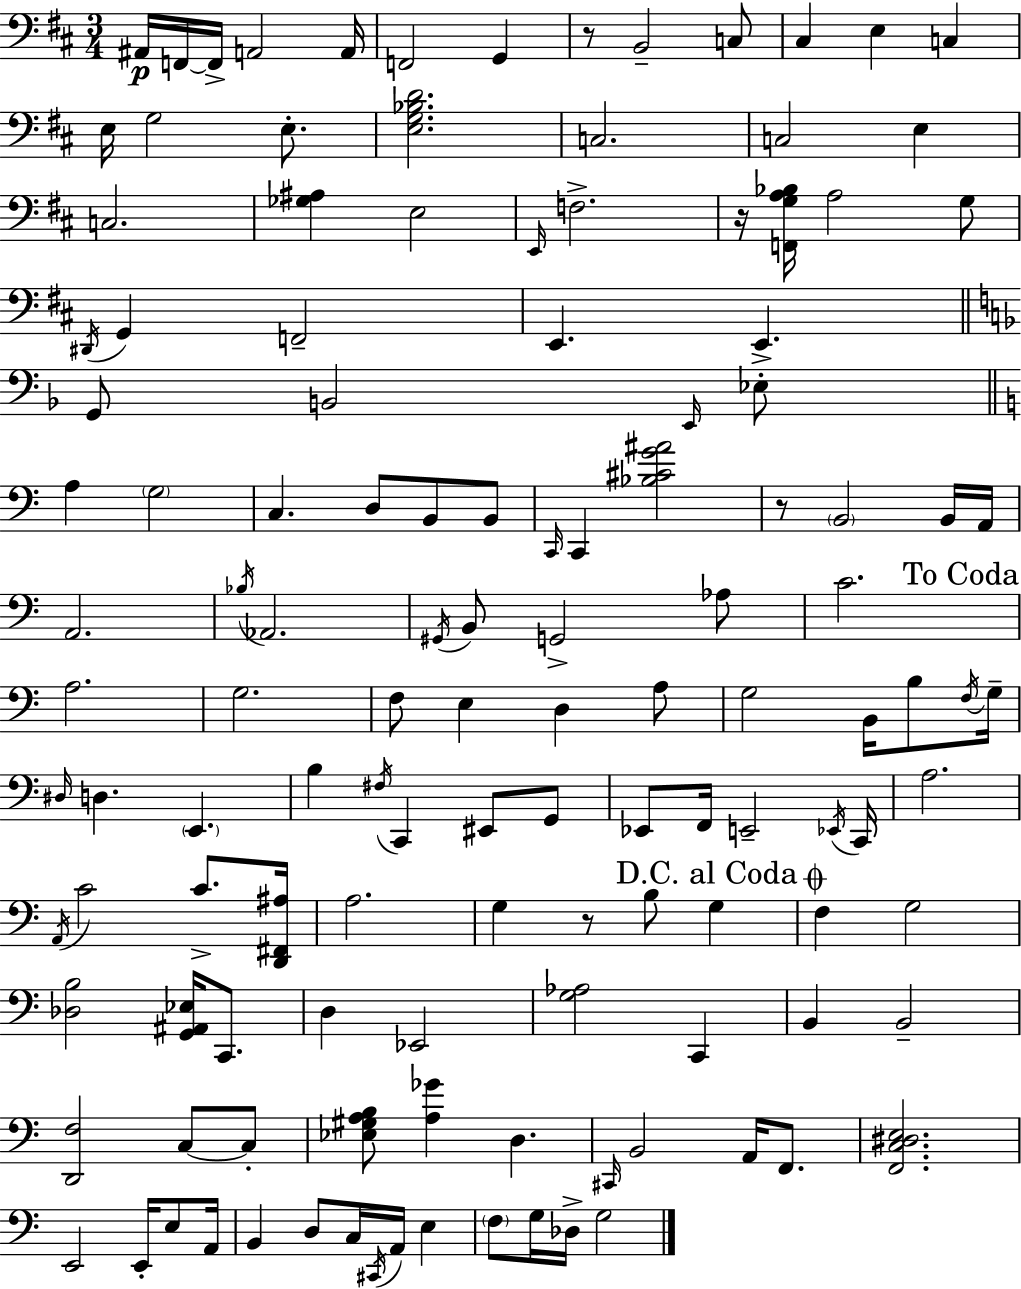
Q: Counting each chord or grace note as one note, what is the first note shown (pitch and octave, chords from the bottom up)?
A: A#2